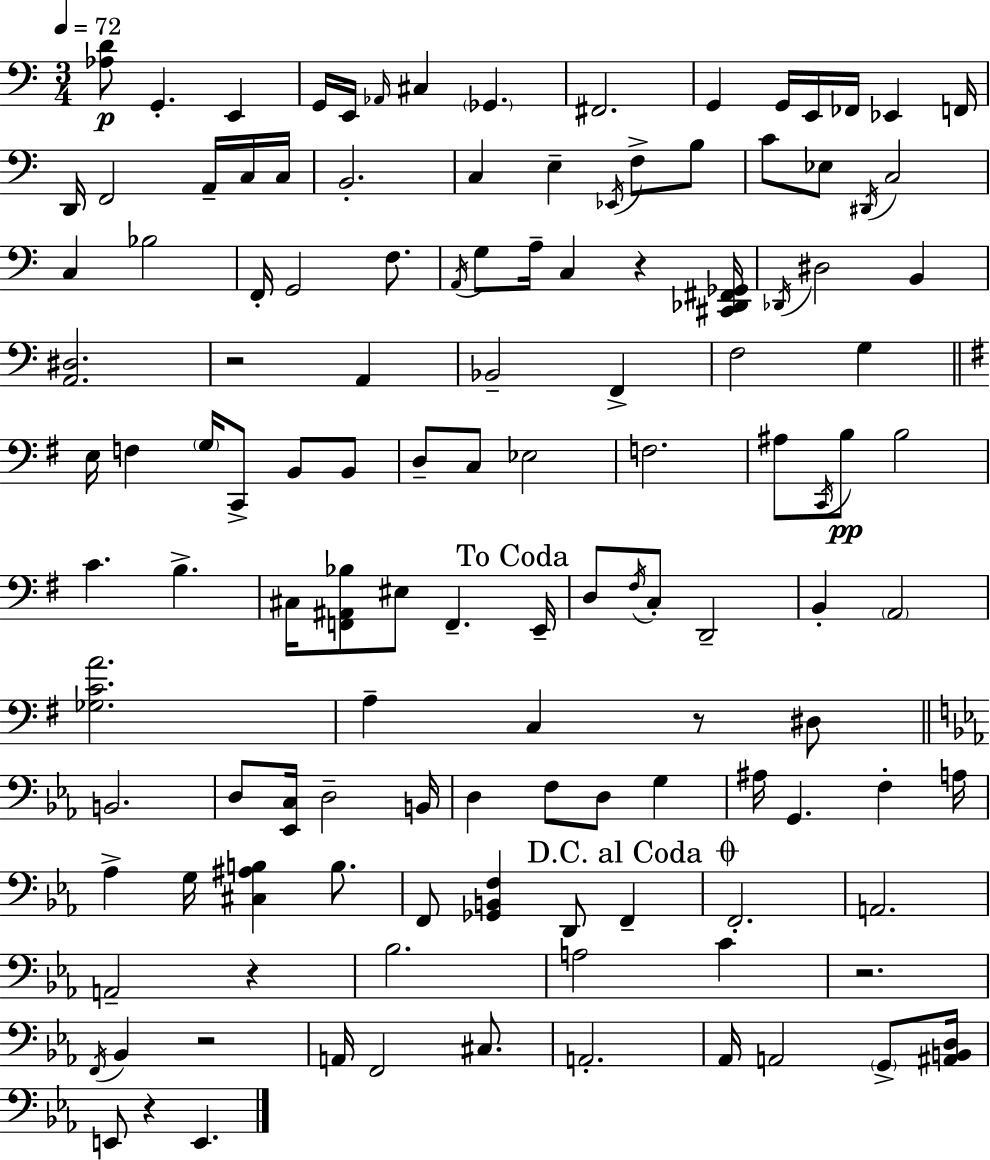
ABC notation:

X:1
T:
M:3/4
L:1/8
Q:1/4=72
K:C clef=bass
!p![_A,D] .G,,3 E,,2 | G,,/2 E,,/2 {_A,,/2} ^C,2 _G,,3 | ^F,,6 | G,,2 G,,/2 E,,/2 _F,,/2 _E,,2 =F,,/2 |
D,,/2 F,,4 !tenuto!A,,/2 C,/2 C,/2 | .B,,6 | C,2 !tenuto!E,2 {/_E,,/2} !accent!F, B, | C _E, {/^D,,/2} C,4 |
C,2 _B,4 | .F,,/2 G,,4 F,3/2 | {/A,,/2} G, !tenuto!A,/2 C,2 z2 [^C,,_D,,^F,,_G,,]/2 | {/_D,,/2} ^D,4 B,,2 |
[A,,^D,]6 | z4 A,,2 | !tenuto!_B,,4 !accent!F,,2 | F,4 G,2 ||
K:Em clef=bass
E,/2 =F,2 G,/2 !accent!C,, B,, B,, | !tenuto!D, C, _E,4 | =F,6 | ^A, {/C,,/2} !pp!B, B,4 |
C3 !accent!B,3 | ^C,/2 [=F,,^A,,_B,] ^E, !tenuto!=F,,3 !tenuto!=E,,/2 "^To Coda"| D, {/F,/2} .C, !tenuto!D,,4 | .B,,2 A,,4 |
[_G,CA]6 | !tenuto!A,2 C,2 z ^D, ||
K:Eb clef=bass
=B,,6 | D, [E,,C,]/2 !tenuto!D,4 =B,,/2 | D,2 F, D, G,2 | ^A,/2 G,,3 .F,2 =A,/2 |
!accent!A,2 G,/2 [^C,^A,=B,]2 =B,3/2 | F,, [_G,,=B,,F,]2 D,, !tenuto!F,,2 "^D.C. al Coda"| !coda!.F,,6 | =A,,6 |
!tenuto!=A,,4 z2 | B,6 | =A,4 C2 | z6 |
{/F,,/2} B,,2 z4 | =A,,/2 F,,4 ^C,3/2 | .=A,,6 | A,,/2 =A,,4 !accent!G,, [^A,,=B,,D,]/2 |
=E,, z2 =E,,3 |]